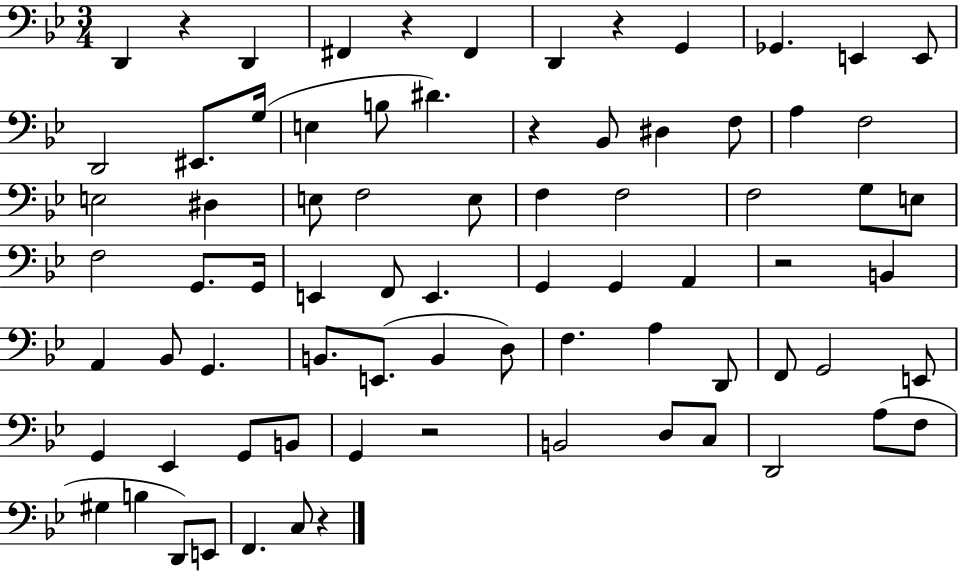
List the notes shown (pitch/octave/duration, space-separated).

D2/q R/q D2/q F#2/q R/q F#2/q D2/q R/q G2/q Gb2/q. E2/q E2/e D2/h E#2/e. G3/s E3/q B3/e D#4/q. R/q Bb2/e D#3/q F3/e A3/q F3/h E3/h D#3/q E3/e F3/h E3/e F3/q F3/h F3/h G3/e E3/e F3/h G2/e. G2/s E2/q F2/e E2/q. G2/q G2/q A2/q R/h B2/q A2/q Bb2/e G2/q. B2/e. E2/e. B2/q D3/e F3/q. A3/q D2/e F2/e G2/h E2/e G2/q Eb2/q G2/e B2/e G2/q R/h B2/h D3/e C3/e D2/h A3/e F3/e G#3/q B3/q D2/e E2/e F2/q. C3/e R/q